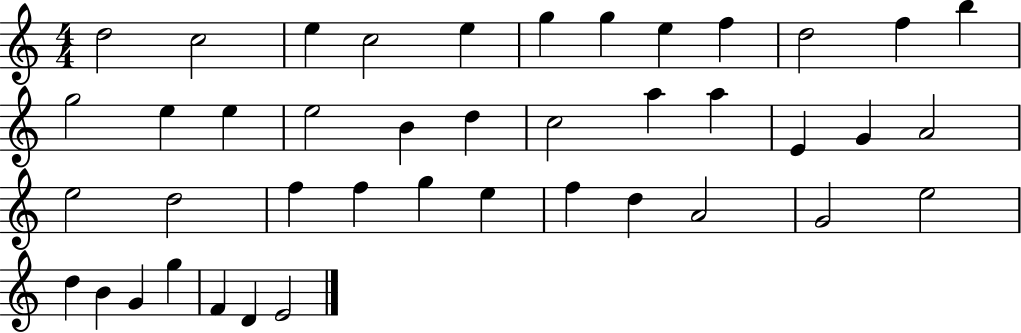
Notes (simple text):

D5/h C5/h E5/q C5/h E5/q G5/q G5/q E5/q F5/q D5/h F5/q B5/q G5/h E5/q E5/q E5/h B4/q D5/q C5/h A5/q A5/q E4/q G4/q A4/h E5/h D5/h F5/q F5/q G5/q E5/q F5/q D5/q A4/h G4/h E5/h D5/q B4/q G4/q G5/q F4/q D4/q E4/h